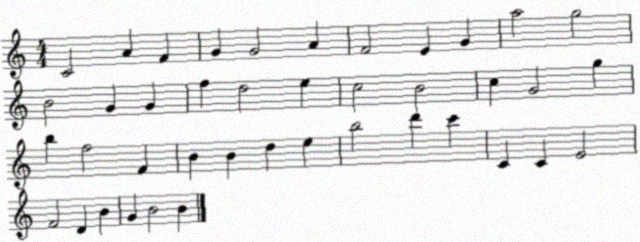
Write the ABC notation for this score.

X:1
T:
M:4/4
L:1/8
K:C
C4 A2 F2 | G2 G4 A2 | F4 E2 G2 | a4 g4 |
B4 G2 G2 | f2 d4 e2 | c4 B4 | c2 G4 g2 |
b2 f4 F2 | B2 B2 d2 e2 | b4 d'2 c'2 | C2 C2 E4 |
F4 D2 B2 | G2 B4 B2 |]